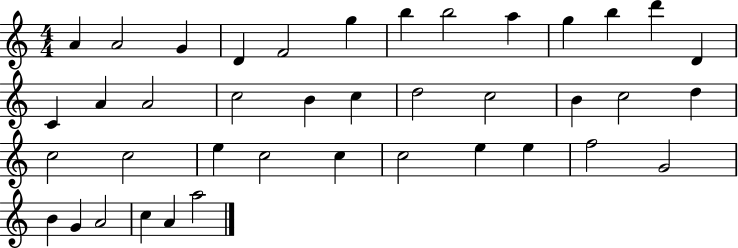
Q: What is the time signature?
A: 4/4